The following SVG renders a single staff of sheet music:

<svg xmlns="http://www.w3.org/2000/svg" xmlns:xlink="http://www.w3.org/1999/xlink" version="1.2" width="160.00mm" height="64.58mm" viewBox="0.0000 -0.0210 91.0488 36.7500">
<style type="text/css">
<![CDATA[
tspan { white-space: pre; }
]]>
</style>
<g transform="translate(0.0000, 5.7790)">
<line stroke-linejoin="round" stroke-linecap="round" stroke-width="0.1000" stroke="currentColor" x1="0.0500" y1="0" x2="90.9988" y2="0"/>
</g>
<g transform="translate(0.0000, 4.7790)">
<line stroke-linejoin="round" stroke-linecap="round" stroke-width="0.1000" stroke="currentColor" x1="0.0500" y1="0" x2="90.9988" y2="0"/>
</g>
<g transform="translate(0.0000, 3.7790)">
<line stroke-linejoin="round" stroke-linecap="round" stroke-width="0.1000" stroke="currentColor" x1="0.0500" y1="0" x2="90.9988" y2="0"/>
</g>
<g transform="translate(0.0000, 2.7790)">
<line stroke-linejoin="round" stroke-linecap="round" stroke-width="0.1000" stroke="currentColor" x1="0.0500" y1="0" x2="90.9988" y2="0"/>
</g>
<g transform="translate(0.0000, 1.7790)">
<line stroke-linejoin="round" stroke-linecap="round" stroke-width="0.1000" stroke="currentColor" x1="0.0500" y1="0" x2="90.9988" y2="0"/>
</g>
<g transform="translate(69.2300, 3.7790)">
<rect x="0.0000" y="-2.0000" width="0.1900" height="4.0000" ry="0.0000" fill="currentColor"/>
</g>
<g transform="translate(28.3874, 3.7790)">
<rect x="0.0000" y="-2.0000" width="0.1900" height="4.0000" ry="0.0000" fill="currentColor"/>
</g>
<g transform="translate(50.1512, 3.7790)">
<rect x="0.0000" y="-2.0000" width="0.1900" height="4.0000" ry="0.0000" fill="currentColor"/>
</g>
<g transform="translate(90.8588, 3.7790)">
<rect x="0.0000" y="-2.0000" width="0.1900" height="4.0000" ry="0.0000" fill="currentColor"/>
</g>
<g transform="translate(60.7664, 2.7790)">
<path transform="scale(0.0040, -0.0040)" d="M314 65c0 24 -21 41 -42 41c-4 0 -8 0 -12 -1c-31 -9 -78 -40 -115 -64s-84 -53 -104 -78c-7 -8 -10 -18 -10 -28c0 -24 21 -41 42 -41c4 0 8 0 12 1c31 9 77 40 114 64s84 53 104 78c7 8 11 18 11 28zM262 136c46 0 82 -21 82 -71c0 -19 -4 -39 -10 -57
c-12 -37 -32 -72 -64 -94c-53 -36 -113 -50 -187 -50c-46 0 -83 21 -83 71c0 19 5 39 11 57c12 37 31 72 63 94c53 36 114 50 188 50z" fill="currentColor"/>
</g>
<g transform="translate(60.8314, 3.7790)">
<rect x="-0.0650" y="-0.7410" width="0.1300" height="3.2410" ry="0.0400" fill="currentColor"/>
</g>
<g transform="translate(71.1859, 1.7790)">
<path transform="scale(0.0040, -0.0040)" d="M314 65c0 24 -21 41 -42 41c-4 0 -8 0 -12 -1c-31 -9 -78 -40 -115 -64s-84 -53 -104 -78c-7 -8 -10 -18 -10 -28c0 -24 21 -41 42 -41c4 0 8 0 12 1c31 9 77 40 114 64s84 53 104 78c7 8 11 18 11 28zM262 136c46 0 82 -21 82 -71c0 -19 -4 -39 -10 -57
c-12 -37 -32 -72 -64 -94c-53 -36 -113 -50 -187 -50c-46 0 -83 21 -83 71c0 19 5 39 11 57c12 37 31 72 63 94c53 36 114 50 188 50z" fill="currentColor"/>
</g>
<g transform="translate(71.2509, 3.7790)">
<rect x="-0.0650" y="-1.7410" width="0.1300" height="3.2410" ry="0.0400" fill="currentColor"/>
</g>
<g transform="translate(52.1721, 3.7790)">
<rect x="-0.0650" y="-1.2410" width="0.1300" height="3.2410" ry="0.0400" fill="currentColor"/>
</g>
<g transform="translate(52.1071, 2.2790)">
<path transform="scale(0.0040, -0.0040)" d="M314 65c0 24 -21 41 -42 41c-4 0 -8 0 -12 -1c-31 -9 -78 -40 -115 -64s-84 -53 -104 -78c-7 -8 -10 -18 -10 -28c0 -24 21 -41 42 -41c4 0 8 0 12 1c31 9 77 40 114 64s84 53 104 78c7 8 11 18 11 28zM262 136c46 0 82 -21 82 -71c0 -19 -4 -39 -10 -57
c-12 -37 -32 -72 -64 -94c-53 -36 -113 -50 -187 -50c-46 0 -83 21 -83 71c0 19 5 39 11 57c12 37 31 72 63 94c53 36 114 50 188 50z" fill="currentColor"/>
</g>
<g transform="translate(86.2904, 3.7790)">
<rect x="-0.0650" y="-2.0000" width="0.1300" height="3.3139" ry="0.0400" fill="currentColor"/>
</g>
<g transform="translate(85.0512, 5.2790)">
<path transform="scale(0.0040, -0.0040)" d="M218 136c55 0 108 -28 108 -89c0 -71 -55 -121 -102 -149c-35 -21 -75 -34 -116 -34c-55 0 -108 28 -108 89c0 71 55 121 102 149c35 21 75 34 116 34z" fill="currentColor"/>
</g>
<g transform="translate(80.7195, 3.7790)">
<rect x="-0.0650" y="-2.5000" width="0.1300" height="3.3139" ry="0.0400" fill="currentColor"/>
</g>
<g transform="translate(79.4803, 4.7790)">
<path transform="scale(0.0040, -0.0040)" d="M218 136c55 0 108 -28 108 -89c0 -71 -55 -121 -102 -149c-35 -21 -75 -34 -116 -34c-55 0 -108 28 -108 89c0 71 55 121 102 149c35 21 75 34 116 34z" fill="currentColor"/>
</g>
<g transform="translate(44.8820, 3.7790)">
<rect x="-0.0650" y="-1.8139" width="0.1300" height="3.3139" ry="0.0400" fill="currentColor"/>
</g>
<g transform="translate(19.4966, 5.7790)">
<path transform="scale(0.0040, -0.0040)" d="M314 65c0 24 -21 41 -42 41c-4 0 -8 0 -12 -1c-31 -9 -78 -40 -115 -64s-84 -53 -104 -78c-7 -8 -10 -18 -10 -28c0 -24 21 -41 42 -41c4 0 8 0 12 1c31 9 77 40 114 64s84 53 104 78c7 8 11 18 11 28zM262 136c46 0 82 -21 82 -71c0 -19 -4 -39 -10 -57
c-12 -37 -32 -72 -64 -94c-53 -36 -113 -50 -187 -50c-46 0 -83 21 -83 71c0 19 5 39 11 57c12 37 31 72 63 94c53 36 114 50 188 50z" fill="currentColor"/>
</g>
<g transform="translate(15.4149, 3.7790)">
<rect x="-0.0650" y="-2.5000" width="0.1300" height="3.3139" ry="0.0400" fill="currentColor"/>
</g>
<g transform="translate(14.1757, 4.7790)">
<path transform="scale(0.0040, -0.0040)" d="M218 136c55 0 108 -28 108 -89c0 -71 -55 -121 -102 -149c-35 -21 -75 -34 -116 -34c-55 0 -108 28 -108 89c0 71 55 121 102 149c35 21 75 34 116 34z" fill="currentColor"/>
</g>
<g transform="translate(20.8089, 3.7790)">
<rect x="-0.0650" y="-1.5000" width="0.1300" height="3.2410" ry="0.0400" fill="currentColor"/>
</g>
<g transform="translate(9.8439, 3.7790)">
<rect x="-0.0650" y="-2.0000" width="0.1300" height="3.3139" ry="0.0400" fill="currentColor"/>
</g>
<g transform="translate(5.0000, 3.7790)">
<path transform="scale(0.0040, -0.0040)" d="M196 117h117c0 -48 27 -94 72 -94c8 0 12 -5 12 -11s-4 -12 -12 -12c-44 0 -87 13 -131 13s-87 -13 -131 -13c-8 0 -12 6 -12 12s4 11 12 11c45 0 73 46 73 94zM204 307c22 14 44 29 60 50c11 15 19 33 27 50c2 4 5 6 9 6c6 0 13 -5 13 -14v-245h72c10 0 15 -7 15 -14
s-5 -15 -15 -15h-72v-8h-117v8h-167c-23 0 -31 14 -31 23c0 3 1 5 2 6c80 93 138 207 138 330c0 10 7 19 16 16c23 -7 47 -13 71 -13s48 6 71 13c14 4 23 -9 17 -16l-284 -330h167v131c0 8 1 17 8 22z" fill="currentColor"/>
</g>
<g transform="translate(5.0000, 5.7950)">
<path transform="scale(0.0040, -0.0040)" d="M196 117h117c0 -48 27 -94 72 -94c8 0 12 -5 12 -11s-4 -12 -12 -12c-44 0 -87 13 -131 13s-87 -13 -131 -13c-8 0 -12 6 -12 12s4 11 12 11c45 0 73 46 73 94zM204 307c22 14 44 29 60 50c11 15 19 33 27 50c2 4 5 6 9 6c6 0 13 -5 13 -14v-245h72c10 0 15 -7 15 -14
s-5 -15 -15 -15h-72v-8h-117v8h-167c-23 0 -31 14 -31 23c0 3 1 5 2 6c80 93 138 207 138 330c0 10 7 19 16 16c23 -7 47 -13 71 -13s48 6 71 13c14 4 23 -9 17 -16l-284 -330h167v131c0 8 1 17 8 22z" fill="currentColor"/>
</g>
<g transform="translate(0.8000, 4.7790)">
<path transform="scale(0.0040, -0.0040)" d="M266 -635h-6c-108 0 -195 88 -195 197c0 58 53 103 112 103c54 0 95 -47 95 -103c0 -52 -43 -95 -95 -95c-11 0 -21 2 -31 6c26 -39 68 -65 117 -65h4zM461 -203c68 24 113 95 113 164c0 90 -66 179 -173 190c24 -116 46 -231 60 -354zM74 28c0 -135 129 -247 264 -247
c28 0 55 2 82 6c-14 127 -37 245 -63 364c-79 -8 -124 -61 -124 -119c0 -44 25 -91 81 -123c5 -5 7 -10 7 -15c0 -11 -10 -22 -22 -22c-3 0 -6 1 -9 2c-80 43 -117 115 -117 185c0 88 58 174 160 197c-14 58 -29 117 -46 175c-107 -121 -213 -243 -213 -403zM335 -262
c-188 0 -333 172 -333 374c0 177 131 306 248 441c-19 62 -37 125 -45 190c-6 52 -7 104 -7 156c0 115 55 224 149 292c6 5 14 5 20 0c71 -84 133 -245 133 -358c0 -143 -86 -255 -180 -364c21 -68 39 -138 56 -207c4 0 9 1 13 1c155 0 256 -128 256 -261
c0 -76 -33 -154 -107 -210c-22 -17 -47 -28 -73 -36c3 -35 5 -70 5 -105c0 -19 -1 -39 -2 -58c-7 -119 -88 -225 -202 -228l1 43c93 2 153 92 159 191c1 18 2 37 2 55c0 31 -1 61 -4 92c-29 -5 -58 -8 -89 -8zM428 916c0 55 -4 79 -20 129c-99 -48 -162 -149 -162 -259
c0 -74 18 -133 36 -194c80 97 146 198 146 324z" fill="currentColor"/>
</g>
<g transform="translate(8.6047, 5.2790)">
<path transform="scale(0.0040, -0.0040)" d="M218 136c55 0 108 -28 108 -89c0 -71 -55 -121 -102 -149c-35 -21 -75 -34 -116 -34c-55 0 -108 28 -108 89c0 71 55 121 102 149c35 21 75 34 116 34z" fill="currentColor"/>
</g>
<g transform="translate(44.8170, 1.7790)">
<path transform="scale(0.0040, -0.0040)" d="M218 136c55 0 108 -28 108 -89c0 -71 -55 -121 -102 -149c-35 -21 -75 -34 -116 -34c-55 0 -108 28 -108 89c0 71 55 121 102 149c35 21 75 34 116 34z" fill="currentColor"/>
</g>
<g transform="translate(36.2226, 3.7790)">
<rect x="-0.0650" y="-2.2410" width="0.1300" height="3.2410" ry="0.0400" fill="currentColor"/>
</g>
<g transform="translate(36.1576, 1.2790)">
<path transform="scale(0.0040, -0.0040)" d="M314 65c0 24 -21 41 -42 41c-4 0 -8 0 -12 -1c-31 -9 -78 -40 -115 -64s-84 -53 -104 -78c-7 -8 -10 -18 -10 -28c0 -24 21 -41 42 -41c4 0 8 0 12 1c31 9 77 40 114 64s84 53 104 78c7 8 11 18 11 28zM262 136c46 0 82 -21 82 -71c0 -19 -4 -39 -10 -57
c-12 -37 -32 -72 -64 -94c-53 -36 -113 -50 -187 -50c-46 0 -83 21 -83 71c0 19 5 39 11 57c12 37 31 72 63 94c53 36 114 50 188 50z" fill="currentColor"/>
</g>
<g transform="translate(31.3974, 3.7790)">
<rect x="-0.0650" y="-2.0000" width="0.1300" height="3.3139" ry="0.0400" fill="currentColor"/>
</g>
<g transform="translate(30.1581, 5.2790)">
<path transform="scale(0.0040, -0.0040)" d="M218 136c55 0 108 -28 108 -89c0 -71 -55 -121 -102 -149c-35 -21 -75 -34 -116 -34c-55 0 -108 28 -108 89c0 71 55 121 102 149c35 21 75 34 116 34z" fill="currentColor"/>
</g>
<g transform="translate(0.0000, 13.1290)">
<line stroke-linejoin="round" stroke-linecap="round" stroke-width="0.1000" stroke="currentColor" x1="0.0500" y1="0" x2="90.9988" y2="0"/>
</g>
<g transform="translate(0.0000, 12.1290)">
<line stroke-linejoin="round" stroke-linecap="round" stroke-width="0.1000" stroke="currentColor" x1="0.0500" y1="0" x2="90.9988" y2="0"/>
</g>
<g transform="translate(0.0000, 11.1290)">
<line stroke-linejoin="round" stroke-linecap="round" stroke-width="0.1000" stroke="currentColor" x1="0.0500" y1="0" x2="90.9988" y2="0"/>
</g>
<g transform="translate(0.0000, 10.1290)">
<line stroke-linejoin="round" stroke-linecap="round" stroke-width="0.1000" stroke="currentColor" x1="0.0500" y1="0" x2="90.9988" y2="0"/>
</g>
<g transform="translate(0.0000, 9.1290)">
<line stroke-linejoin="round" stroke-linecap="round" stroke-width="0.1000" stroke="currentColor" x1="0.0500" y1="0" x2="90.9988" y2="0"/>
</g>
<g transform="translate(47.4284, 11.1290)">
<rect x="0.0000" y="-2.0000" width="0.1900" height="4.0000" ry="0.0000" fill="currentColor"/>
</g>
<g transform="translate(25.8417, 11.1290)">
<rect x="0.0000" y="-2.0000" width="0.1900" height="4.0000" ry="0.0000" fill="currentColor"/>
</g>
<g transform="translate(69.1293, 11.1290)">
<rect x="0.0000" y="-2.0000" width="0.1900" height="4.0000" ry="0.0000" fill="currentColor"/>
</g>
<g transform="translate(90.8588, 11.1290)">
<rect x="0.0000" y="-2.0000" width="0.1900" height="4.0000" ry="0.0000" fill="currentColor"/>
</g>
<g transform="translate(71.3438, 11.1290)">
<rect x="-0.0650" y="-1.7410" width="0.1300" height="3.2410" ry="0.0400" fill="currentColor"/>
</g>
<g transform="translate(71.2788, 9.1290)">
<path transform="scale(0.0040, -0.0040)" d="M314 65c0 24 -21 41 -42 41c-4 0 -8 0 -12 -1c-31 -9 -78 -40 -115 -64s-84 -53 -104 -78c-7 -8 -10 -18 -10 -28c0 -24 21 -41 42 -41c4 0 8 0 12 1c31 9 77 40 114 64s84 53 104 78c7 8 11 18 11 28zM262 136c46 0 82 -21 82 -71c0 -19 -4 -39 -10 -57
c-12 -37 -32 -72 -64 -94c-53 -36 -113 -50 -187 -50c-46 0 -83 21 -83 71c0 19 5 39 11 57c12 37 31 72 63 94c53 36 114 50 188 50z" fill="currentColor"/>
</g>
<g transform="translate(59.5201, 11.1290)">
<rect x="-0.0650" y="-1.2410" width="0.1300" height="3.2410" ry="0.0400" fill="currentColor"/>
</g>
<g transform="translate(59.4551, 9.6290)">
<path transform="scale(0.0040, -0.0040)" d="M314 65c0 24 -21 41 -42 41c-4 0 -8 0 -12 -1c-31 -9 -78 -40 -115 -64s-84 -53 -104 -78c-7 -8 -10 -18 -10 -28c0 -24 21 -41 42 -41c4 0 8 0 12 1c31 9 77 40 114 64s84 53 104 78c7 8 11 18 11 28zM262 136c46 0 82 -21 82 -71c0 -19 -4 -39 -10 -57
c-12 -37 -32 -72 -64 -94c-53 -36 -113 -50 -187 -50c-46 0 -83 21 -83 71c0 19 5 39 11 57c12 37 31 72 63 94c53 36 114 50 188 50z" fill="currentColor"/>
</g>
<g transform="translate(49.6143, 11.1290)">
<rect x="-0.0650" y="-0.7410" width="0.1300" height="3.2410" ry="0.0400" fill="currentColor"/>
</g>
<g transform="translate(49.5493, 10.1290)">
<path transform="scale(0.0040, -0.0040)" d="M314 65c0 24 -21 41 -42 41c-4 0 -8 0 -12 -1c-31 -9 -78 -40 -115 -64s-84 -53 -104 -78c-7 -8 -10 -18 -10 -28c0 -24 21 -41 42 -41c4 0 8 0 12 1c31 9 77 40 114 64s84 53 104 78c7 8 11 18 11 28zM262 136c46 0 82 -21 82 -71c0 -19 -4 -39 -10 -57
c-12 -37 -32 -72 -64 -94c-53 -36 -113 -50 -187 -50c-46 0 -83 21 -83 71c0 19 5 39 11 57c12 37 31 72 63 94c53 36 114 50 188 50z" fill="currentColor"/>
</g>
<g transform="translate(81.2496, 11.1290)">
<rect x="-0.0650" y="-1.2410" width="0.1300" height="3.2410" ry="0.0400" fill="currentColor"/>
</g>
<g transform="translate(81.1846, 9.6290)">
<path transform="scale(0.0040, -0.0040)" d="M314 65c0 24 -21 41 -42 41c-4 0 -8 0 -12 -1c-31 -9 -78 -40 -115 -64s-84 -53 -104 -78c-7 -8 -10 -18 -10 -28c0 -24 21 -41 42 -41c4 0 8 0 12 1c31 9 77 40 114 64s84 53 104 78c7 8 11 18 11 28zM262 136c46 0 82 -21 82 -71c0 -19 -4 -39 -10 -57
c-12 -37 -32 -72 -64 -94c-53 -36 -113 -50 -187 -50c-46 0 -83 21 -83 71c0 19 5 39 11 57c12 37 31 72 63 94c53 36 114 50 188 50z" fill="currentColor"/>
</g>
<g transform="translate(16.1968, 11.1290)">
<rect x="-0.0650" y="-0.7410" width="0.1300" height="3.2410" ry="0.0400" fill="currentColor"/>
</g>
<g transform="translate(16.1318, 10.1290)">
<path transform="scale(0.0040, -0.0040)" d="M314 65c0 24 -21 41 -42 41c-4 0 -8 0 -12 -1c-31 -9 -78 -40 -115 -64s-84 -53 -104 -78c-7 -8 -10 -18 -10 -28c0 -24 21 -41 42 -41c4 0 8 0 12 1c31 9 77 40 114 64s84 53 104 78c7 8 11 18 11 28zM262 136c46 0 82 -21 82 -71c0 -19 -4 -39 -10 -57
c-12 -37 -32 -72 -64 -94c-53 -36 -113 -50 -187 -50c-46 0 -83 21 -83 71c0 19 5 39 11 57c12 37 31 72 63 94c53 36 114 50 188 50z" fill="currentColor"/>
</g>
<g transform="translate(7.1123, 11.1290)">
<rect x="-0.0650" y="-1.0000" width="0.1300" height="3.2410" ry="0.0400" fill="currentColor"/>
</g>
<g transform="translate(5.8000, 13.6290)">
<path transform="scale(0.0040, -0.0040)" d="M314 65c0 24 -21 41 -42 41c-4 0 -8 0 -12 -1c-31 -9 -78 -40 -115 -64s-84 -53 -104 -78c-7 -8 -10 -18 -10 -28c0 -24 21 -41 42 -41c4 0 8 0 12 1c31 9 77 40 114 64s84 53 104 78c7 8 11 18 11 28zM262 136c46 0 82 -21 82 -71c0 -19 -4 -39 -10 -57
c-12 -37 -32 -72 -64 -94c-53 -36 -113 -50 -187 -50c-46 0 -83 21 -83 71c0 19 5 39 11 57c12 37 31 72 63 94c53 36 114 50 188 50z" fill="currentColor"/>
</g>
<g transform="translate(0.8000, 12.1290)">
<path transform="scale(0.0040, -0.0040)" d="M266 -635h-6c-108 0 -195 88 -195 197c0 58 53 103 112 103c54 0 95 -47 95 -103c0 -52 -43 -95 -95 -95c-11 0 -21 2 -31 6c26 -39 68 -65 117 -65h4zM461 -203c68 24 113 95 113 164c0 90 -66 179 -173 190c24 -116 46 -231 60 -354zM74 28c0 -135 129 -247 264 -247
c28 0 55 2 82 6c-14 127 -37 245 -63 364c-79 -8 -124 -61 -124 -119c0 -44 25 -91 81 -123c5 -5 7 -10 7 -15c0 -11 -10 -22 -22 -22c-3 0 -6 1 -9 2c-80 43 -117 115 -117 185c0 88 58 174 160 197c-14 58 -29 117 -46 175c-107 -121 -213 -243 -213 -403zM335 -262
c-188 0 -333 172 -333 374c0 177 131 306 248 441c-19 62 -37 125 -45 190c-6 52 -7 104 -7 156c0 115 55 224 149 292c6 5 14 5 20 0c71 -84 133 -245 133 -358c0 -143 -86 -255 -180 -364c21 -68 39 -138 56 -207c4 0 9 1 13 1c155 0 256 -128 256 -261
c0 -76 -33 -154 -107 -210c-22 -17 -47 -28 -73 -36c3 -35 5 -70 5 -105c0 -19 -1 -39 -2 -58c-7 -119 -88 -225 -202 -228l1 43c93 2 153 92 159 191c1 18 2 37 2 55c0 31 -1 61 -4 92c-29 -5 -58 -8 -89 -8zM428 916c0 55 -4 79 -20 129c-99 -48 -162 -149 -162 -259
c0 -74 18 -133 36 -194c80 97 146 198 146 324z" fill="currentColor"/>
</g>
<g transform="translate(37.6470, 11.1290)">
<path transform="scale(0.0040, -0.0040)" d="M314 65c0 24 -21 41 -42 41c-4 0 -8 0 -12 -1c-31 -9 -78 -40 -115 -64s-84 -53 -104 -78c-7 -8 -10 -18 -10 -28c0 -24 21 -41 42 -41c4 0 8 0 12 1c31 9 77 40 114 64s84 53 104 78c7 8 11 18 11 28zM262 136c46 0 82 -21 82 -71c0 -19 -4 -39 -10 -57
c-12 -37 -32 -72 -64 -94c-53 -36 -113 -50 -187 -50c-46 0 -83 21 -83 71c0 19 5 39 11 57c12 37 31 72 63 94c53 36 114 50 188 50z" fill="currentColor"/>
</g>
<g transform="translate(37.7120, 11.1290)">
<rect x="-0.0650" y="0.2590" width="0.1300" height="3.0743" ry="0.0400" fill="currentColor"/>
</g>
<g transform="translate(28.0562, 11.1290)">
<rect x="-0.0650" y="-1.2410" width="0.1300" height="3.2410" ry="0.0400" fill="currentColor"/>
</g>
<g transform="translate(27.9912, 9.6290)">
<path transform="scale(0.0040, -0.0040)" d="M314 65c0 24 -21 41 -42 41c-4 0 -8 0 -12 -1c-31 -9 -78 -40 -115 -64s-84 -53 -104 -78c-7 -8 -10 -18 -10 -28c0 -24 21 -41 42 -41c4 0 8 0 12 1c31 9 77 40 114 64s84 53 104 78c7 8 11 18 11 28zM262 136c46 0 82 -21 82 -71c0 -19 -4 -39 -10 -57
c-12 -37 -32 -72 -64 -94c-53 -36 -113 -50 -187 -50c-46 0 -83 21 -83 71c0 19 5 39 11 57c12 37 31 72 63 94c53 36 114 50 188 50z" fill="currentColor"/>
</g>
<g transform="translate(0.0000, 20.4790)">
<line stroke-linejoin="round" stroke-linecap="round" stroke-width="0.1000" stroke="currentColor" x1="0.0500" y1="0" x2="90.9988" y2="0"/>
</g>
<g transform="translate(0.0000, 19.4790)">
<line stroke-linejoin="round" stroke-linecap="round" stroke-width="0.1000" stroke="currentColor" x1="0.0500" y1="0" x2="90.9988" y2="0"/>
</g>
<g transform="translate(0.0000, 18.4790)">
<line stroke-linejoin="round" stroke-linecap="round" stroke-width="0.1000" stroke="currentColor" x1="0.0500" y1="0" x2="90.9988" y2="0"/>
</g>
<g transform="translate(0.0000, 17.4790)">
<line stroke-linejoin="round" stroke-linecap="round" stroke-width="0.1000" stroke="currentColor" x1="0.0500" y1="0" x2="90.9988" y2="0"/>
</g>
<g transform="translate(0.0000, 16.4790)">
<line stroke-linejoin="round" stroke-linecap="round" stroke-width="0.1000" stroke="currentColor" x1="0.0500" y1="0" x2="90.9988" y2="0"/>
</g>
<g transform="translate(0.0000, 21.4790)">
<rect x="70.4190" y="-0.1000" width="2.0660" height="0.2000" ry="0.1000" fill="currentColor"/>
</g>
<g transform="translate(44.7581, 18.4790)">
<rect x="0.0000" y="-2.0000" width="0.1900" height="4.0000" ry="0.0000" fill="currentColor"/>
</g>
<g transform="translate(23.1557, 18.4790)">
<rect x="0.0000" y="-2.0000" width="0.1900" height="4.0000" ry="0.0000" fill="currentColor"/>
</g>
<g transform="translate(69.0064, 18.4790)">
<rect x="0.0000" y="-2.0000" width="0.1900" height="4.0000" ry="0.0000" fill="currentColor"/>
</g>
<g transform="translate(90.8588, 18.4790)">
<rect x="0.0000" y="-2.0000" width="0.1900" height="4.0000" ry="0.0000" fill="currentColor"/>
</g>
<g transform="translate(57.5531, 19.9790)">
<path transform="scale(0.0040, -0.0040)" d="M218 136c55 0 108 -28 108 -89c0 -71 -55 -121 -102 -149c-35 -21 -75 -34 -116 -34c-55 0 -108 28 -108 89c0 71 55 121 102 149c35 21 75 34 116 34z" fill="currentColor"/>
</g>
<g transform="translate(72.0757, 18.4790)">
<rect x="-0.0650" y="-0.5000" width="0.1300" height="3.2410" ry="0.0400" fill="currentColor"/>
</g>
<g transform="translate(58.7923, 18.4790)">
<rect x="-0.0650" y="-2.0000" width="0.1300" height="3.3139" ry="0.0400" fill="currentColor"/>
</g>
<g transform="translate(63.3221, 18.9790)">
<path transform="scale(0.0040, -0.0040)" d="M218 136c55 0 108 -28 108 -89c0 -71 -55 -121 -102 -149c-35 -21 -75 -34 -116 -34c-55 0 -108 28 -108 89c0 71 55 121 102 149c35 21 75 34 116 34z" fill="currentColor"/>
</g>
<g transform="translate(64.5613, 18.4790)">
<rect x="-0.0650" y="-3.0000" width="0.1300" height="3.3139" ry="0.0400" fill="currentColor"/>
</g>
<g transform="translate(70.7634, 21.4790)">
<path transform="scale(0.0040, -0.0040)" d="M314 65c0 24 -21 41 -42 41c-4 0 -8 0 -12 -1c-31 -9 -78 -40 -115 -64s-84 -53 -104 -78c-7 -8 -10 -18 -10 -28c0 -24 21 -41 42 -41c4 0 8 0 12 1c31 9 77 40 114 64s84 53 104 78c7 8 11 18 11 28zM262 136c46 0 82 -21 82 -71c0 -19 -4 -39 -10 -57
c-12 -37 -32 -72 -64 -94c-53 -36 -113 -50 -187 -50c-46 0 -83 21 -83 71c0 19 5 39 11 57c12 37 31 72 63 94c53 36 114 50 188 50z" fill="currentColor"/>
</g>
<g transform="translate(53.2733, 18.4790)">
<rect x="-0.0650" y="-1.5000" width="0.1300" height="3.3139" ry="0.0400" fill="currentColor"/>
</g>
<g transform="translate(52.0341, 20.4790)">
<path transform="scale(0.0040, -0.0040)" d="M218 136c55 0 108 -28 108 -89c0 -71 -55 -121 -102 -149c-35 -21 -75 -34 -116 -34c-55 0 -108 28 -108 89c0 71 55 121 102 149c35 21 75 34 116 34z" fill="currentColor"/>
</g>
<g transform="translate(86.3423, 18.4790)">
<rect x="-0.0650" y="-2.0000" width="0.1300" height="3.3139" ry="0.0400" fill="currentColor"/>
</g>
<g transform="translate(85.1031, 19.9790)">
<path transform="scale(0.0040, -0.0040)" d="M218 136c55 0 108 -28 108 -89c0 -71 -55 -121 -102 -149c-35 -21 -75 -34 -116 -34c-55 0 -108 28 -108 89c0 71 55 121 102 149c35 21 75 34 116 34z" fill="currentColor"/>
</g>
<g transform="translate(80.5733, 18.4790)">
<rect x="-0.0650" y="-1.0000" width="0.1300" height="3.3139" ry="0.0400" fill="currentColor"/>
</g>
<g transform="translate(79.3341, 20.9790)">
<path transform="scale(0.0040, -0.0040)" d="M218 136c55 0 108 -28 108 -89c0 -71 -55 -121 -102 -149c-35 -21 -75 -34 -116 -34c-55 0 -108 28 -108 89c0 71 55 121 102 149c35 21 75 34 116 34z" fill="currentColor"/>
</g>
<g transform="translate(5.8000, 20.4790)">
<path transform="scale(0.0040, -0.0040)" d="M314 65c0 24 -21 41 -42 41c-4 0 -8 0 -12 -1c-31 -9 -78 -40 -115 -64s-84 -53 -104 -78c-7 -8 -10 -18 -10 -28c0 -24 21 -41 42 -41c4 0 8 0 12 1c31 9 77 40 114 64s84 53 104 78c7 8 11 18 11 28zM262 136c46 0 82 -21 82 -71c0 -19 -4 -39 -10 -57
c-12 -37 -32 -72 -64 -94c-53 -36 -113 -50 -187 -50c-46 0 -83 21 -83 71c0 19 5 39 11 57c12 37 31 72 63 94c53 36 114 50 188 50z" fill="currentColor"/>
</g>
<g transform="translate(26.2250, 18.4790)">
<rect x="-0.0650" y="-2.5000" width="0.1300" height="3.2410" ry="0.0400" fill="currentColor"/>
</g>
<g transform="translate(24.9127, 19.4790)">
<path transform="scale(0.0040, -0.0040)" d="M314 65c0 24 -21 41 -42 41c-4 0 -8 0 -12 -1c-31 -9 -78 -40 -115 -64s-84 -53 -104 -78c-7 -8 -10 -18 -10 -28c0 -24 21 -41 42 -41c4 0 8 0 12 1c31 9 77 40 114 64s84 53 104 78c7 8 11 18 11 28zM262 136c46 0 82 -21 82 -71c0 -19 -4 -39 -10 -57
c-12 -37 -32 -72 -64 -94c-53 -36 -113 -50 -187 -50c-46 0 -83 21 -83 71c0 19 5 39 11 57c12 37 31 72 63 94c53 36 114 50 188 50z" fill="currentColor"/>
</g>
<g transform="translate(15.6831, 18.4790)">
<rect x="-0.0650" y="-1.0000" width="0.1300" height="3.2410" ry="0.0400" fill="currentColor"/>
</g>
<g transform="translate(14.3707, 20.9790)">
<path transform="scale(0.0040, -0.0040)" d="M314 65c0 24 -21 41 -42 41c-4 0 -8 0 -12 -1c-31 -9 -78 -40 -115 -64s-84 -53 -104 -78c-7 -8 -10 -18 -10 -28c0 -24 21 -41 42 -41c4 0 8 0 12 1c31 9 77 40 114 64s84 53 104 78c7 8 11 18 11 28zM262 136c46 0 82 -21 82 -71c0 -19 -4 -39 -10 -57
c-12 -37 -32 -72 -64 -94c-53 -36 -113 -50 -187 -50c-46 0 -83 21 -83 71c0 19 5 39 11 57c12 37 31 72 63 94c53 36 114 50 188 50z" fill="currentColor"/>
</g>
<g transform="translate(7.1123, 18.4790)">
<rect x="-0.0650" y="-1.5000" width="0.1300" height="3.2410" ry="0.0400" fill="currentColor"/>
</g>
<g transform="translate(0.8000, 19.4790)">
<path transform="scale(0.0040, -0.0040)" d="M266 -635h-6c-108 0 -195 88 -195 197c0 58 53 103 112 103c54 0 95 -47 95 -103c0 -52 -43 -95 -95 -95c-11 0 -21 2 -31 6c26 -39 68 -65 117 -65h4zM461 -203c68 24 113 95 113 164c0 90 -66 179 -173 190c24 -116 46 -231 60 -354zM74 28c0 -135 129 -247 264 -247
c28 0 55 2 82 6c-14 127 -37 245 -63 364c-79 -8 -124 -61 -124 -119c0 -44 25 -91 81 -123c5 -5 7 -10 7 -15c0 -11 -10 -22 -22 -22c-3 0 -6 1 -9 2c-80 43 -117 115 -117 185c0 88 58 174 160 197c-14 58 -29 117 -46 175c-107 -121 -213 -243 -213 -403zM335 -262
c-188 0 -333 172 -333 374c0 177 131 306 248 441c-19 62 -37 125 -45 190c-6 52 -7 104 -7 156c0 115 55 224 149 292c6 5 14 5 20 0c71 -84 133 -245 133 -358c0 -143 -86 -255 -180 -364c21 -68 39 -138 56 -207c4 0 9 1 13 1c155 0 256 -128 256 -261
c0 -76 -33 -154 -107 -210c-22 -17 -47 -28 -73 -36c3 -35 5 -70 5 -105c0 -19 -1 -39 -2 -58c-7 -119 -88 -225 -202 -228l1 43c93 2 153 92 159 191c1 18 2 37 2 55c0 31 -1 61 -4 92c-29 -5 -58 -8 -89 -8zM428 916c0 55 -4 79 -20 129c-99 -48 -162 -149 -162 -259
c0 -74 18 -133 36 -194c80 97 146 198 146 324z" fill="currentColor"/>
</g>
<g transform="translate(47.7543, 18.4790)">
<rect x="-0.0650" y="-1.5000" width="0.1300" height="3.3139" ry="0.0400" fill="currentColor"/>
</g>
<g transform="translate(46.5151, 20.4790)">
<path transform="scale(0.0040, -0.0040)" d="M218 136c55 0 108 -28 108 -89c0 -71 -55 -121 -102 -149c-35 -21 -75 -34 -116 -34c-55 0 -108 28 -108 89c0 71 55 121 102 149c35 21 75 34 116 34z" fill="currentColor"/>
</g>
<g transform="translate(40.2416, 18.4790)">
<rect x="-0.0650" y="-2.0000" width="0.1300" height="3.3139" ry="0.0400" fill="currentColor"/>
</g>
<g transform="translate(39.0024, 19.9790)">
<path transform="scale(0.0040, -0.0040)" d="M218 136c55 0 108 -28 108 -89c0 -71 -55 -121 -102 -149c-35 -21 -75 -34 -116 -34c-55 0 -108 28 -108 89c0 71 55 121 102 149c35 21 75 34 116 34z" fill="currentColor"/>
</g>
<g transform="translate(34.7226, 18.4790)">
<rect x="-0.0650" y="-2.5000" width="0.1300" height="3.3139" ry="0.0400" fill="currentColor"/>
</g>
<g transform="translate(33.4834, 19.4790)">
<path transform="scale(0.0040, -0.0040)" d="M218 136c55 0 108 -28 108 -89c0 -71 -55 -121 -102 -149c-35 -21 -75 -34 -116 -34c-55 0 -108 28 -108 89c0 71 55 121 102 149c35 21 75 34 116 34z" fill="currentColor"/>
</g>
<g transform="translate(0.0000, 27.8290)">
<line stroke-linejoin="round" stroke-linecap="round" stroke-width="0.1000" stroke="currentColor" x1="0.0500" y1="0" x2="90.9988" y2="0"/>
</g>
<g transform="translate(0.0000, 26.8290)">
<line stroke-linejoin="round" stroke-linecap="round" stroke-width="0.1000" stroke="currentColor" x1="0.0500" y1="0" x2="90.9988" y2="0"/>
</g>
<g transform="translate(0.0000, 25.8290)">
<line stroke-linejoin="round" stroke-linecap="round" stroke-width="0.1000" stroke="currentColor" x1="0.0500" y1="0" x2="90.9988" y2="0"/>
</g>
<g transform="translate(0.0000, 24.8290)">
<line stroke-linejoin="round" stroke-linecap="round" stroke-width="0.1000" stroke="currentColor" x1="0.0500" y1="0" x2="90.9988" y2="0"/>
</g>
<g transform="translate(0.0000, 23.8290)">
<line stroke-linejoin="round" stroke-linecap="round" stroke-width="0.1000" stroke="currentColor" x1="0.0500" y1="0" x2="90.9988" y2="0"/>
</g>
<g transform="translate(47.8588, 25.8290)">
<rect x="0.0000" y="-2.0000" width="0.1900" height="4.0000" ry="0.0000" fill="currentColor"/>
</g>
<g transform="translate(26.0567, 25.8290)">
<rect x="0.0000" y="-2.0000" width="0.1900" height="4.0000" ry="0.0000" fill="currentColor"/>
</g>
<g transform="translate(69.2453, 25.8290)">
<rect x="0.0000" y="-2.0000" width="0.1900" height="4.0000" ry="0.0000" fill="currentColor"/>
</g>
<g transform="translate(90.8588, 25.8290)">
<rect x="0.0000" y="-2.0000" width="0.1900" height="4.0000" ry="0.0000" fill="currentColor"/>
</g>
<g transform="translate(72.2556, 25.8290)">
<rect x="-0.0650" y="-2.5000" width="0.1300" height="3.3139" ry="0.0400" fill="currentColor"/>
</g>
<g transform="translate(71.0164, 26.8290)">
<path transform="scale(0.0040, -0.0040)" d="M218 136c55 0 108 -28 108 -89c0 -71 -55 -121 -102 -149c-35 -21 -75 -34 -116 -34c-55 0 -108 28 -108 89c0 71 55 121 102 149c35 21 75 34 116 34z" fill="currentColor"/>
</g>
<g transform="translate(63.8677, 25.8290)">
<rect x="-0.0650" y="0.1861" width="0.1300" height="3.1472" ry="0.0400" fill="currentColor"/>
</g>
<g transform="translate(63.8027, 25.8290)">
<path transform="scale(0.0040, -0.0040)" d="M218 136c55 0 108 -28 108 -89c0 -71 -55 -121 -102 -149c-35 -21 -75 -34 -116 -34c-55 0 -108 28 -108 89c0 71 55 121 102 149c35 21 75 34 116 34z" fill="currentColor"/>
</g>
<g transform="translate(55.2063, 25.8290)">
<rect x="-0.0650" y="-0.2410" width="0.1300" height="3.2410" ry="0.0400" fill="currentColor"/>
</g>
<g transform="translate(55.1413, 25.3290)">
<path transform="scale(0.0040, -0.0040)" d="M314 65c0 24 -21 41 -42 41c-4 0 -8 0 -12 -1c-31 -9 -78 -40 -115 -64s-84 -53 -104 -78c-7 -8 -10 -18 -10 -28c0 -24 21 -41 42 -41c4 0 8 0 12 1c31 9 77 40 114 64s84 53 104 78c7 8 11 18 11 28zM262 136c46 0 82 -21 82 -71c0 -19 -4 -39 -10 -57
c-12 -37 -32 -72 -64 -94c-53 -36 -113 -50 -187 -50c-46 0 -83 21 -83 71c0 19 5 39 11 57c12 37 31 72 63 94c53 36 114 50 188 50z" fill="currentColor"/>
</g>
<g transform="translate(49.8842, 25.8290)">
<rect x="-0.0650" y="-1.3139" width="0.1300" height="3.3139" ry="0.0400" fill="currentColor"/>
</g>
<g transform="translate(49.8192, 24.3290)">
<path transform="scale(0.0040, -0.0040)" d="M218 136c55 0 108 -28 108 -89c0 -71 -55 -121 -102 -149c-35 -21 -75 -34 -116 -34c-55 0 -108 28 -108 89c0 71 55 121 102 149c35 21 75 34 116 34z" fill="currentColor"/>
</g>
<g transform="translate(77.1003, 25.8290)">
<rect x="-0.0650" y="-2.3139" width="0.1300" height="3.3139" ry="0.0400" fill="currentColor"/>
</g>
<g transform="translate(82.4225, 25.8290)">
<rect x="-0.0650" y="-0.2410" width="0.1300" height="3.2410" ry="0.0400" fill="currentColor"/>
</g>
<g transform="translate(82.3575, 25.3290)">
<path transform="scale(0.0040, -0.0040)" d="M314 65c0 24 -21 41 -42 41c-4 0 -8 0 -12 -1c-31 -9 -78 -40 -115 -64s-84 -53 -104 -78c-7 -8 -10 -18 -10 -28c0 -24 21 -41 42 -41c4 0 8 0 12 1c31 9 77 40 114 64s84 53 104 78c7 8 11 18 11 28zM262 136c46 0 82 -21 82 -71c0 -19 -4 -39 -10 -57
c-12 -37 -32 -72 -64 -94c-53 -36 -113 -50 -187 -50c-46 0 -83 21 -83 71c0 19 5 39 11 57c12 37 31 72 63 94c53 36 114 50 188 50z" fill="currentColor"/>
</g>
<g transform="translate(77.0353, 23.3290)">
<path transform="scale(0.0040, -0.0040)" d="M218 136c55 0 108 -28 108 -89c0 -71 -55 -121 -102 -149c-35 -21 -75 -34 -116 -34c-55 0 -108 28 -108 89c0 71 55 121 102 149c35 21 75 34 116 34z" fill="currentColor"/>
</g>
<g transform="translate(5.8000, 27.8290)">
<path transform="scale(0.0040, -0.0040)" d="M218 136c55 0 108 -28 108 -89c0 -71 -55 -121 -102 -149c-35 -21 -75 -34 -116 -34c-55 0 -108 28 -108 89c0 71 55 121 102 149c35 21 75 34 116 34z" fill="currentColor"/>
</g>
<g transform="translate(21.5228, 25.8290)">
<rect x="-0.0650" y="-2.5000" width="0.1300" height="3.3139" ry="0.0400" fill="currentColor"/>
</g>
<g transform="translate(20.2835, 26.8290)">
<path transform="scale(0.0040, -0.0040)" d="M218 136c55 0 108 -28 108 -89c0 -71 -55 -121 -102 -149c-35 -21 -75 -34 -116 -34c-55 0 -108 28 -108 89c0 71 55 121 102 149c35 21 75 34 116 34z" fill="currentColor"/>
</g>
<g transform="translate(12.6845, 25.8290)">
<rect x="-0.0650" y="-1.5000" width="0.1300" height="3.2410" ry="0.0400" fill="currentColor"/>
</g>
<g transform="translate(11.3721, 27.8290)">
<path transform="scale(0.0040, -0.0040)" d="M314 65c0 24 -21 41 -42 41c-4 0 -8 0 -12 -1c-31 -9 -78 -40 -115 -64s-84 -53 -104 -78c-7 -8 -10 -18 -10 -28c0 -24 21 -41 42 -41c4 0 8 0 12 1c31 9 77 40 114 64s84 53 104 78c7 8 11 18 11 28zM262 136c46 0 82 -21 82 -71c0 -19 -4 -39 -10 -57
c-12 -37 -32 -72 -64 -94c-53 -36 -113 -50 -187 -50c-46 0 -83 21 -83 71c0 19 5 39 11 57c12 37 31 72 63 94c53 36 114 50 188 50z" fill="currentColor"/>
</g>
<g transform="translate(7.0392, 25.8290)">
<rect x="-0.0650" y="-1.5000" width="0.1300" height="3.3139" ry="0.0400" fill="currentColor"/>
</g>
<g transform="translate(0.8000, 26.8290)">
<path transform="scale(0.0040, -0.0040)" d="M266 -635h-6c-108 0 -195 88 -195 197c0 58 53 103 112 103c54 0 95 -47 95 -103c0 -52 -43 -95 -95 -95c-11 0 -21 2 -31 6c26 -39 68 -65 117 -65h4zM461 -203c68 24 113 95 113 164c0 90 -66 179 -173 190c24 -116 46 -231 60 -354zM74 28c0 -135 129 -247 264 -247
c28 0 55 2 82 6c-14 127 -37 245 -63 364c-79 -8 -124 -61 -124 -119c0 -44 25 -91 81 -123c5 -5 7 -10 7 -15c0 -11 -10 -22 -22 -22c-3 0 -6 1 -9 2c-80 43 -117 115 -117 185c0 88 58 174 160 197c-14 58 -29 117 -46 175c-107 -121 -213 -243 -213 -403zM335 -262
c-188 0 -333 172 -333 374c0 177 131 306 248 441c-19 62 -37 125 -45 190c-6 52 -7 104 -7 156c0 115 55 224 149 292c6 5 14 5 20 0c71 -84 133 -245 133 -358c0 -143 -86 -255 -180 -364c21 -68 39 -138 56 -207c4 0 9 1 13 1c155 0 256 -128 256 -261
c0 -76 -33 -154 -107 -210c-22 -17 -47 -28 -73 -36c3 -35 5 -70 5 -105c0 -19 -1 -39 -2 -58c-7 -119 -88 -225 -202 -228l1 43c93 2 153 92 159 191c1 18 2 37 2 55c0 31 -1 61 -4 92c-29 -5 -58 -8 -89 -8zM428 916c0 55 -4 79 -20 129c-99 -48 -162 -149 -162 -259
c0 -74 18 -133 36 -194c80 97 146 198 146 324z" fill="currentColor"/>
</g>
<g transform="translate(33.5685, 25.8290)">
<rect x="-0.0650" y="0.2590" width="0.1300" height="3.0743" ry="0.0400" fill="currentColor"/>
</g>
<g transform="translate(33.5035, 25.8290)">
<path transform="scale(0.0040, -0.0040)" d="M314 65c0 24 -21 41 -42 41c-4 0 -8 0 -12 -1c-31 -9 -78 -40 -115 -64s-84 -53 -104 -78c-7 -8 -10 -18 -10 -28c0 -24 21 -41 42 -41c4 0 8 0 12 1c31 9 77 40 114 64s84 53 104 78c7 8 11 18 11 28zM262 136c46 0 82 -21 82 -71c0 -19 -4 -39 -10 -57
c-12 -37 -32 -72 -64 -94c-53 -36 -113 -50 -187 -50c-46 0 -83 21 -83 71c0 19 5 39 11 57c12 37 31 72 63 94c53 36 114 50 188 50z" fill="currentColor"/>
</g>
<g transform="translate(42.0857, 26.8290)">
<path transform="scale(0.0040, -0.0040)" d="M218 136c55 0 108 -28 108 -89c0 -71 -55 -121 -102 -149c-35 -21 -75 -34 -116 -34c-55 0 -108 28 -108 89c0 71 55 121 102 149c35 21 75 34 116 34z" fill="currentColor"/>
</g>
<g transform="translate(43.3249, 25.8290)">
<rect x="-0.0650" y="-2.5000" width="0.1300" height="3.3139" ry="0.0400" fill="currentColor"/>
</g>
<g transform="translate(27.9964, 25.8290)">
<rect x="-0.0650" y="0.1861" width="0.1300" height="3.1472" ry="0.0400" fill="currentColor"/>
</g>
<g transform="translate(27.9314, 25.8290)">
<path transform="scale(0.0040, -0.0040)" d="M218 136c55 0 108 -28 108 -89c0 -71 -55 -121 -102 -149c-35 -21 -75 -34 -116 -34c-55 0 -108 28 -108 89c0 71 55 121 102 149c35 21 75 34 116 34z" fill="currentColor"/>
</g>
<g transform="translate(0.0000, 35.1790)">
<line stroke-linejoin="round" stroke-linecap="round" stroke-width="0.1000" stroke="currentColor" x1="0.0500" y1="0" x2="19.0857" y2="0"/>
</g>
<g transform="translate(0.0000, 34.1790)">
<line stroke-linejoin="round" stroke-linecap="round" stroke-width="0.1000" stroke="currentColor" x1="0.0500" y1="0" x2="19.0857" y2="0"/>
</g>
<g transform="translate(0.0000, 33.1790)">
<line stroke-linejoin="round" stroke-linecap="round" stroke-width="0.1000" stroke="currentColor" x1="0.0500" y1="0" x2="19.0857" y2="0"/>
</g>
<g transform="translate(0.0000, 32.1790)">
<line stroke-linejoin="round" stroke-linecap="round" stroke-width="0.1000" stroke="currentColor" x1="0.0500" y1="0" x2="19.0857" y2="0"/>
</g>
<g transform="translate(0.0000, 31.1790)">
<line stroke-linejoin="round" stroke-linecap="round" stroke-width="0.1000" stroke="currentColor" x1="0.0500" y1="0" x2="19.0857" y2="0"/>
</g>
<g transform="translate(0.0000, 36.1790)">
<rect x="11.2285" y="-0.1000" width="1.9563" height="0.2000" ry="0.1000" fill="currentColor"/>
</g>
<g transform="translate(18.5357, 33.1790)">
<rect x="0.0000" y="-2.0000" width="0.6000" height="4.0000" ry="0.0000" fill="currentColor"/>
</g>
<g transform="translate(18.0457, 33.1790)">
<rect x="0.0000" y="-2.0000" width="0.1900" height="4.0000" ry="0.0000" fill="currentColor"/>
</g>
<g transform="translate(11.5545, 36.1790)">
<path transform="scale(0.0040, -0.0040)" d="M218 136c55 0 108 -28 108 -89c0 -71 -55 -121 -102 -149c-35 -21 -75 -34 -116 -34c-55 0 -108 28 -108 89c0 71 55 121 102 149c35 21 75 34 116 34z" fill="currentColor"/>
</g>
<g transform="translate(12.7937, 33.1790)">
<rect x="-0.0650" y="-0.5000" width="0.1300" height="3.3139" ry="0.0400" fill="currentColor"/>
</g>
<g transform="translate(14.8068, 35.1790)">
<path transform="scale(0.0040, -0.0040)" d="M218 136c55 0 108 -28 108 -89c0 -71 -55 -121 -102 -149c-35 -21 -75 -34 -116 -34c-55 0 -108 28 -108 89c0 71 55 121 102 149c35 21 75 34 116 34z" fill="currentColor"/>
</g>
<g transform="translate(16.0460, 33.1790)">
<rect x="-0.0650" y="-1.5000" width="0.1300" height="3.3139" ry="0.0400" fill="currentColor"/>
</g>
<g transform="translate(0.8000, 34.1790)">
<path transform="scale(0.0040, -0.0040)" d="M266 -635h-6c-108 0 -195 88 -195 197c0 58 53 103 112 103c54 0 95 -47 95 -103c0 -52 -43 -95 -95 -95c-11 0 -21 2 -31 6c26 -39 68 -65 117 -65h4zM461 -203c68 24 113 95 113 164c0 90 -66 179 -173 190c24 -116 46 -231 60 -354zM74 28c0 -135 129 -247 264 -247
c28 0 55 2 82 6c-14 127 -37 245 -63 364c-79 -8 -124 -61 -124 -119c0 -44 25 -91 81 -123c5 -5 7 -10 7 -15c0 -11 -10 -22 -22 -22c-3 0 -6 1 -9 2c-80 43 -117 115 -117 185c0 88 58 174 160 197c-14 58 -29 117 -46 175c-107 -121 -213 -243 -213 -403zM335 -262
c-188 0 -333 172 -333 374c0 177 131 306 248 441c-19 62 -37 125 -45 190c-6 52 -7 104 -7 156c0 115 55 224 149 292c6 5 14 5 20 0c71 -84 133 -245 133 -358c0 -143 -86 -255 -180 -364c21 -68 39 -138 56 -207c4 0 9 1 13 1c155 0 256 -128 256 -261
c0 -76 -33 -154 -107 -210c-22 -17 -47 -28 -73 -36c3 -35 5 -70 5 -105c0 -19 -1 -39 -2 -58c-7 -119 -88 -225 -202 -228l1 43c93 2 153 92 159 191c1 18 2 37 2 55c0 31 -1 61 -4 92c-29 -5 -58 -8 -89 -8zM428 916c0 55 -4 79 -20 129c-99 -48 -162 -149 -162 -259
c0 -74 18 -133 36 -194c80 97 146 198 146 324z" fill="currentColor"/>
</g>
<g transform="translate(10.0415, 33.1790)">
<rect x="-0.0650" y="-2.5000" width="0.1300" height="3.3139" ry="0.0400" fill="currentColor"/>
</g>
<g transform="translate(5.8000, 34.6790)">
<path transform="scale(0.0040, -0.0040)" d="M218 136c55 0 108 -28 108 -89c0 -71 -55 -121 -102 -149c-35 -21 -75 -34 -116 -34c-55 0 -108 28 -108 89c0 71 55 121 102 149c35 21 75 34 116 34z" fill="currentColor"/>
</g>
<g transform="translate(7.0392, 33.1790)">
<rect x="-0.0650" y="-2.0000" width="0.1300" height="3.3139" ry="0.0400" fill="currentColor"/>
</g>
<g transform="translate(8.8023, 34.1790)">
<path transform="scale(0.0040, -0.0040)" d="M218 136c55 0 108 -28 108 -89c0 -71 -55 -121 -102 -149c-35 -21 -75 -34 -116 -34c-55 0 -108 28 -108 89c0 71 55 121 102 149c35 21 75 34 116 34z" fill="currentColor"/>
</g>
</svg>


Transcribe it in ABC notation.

X:1
T:
M:4/4
L:1/8
K:C
F2 G2 E4 | F2 g4 f2 | e4 d4 | f4 G2 F2 |
D4 d4 | e4 B4 | d4 e4 | f4 e4 |
E4 D4 | G4 G2 F2 | E2 E2 F2 A2 | C4 D2 F2 |
E2 E4 G2 | B2 B4 G2 | e2 c4 B2 | G2 g2 c4 |
F2 G2 C2 E2 |]